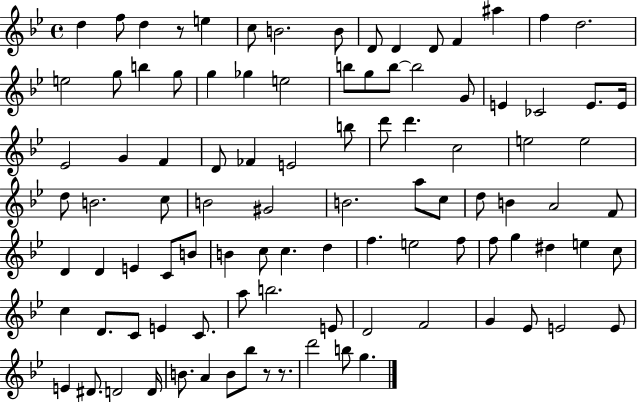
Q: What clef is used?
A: treble